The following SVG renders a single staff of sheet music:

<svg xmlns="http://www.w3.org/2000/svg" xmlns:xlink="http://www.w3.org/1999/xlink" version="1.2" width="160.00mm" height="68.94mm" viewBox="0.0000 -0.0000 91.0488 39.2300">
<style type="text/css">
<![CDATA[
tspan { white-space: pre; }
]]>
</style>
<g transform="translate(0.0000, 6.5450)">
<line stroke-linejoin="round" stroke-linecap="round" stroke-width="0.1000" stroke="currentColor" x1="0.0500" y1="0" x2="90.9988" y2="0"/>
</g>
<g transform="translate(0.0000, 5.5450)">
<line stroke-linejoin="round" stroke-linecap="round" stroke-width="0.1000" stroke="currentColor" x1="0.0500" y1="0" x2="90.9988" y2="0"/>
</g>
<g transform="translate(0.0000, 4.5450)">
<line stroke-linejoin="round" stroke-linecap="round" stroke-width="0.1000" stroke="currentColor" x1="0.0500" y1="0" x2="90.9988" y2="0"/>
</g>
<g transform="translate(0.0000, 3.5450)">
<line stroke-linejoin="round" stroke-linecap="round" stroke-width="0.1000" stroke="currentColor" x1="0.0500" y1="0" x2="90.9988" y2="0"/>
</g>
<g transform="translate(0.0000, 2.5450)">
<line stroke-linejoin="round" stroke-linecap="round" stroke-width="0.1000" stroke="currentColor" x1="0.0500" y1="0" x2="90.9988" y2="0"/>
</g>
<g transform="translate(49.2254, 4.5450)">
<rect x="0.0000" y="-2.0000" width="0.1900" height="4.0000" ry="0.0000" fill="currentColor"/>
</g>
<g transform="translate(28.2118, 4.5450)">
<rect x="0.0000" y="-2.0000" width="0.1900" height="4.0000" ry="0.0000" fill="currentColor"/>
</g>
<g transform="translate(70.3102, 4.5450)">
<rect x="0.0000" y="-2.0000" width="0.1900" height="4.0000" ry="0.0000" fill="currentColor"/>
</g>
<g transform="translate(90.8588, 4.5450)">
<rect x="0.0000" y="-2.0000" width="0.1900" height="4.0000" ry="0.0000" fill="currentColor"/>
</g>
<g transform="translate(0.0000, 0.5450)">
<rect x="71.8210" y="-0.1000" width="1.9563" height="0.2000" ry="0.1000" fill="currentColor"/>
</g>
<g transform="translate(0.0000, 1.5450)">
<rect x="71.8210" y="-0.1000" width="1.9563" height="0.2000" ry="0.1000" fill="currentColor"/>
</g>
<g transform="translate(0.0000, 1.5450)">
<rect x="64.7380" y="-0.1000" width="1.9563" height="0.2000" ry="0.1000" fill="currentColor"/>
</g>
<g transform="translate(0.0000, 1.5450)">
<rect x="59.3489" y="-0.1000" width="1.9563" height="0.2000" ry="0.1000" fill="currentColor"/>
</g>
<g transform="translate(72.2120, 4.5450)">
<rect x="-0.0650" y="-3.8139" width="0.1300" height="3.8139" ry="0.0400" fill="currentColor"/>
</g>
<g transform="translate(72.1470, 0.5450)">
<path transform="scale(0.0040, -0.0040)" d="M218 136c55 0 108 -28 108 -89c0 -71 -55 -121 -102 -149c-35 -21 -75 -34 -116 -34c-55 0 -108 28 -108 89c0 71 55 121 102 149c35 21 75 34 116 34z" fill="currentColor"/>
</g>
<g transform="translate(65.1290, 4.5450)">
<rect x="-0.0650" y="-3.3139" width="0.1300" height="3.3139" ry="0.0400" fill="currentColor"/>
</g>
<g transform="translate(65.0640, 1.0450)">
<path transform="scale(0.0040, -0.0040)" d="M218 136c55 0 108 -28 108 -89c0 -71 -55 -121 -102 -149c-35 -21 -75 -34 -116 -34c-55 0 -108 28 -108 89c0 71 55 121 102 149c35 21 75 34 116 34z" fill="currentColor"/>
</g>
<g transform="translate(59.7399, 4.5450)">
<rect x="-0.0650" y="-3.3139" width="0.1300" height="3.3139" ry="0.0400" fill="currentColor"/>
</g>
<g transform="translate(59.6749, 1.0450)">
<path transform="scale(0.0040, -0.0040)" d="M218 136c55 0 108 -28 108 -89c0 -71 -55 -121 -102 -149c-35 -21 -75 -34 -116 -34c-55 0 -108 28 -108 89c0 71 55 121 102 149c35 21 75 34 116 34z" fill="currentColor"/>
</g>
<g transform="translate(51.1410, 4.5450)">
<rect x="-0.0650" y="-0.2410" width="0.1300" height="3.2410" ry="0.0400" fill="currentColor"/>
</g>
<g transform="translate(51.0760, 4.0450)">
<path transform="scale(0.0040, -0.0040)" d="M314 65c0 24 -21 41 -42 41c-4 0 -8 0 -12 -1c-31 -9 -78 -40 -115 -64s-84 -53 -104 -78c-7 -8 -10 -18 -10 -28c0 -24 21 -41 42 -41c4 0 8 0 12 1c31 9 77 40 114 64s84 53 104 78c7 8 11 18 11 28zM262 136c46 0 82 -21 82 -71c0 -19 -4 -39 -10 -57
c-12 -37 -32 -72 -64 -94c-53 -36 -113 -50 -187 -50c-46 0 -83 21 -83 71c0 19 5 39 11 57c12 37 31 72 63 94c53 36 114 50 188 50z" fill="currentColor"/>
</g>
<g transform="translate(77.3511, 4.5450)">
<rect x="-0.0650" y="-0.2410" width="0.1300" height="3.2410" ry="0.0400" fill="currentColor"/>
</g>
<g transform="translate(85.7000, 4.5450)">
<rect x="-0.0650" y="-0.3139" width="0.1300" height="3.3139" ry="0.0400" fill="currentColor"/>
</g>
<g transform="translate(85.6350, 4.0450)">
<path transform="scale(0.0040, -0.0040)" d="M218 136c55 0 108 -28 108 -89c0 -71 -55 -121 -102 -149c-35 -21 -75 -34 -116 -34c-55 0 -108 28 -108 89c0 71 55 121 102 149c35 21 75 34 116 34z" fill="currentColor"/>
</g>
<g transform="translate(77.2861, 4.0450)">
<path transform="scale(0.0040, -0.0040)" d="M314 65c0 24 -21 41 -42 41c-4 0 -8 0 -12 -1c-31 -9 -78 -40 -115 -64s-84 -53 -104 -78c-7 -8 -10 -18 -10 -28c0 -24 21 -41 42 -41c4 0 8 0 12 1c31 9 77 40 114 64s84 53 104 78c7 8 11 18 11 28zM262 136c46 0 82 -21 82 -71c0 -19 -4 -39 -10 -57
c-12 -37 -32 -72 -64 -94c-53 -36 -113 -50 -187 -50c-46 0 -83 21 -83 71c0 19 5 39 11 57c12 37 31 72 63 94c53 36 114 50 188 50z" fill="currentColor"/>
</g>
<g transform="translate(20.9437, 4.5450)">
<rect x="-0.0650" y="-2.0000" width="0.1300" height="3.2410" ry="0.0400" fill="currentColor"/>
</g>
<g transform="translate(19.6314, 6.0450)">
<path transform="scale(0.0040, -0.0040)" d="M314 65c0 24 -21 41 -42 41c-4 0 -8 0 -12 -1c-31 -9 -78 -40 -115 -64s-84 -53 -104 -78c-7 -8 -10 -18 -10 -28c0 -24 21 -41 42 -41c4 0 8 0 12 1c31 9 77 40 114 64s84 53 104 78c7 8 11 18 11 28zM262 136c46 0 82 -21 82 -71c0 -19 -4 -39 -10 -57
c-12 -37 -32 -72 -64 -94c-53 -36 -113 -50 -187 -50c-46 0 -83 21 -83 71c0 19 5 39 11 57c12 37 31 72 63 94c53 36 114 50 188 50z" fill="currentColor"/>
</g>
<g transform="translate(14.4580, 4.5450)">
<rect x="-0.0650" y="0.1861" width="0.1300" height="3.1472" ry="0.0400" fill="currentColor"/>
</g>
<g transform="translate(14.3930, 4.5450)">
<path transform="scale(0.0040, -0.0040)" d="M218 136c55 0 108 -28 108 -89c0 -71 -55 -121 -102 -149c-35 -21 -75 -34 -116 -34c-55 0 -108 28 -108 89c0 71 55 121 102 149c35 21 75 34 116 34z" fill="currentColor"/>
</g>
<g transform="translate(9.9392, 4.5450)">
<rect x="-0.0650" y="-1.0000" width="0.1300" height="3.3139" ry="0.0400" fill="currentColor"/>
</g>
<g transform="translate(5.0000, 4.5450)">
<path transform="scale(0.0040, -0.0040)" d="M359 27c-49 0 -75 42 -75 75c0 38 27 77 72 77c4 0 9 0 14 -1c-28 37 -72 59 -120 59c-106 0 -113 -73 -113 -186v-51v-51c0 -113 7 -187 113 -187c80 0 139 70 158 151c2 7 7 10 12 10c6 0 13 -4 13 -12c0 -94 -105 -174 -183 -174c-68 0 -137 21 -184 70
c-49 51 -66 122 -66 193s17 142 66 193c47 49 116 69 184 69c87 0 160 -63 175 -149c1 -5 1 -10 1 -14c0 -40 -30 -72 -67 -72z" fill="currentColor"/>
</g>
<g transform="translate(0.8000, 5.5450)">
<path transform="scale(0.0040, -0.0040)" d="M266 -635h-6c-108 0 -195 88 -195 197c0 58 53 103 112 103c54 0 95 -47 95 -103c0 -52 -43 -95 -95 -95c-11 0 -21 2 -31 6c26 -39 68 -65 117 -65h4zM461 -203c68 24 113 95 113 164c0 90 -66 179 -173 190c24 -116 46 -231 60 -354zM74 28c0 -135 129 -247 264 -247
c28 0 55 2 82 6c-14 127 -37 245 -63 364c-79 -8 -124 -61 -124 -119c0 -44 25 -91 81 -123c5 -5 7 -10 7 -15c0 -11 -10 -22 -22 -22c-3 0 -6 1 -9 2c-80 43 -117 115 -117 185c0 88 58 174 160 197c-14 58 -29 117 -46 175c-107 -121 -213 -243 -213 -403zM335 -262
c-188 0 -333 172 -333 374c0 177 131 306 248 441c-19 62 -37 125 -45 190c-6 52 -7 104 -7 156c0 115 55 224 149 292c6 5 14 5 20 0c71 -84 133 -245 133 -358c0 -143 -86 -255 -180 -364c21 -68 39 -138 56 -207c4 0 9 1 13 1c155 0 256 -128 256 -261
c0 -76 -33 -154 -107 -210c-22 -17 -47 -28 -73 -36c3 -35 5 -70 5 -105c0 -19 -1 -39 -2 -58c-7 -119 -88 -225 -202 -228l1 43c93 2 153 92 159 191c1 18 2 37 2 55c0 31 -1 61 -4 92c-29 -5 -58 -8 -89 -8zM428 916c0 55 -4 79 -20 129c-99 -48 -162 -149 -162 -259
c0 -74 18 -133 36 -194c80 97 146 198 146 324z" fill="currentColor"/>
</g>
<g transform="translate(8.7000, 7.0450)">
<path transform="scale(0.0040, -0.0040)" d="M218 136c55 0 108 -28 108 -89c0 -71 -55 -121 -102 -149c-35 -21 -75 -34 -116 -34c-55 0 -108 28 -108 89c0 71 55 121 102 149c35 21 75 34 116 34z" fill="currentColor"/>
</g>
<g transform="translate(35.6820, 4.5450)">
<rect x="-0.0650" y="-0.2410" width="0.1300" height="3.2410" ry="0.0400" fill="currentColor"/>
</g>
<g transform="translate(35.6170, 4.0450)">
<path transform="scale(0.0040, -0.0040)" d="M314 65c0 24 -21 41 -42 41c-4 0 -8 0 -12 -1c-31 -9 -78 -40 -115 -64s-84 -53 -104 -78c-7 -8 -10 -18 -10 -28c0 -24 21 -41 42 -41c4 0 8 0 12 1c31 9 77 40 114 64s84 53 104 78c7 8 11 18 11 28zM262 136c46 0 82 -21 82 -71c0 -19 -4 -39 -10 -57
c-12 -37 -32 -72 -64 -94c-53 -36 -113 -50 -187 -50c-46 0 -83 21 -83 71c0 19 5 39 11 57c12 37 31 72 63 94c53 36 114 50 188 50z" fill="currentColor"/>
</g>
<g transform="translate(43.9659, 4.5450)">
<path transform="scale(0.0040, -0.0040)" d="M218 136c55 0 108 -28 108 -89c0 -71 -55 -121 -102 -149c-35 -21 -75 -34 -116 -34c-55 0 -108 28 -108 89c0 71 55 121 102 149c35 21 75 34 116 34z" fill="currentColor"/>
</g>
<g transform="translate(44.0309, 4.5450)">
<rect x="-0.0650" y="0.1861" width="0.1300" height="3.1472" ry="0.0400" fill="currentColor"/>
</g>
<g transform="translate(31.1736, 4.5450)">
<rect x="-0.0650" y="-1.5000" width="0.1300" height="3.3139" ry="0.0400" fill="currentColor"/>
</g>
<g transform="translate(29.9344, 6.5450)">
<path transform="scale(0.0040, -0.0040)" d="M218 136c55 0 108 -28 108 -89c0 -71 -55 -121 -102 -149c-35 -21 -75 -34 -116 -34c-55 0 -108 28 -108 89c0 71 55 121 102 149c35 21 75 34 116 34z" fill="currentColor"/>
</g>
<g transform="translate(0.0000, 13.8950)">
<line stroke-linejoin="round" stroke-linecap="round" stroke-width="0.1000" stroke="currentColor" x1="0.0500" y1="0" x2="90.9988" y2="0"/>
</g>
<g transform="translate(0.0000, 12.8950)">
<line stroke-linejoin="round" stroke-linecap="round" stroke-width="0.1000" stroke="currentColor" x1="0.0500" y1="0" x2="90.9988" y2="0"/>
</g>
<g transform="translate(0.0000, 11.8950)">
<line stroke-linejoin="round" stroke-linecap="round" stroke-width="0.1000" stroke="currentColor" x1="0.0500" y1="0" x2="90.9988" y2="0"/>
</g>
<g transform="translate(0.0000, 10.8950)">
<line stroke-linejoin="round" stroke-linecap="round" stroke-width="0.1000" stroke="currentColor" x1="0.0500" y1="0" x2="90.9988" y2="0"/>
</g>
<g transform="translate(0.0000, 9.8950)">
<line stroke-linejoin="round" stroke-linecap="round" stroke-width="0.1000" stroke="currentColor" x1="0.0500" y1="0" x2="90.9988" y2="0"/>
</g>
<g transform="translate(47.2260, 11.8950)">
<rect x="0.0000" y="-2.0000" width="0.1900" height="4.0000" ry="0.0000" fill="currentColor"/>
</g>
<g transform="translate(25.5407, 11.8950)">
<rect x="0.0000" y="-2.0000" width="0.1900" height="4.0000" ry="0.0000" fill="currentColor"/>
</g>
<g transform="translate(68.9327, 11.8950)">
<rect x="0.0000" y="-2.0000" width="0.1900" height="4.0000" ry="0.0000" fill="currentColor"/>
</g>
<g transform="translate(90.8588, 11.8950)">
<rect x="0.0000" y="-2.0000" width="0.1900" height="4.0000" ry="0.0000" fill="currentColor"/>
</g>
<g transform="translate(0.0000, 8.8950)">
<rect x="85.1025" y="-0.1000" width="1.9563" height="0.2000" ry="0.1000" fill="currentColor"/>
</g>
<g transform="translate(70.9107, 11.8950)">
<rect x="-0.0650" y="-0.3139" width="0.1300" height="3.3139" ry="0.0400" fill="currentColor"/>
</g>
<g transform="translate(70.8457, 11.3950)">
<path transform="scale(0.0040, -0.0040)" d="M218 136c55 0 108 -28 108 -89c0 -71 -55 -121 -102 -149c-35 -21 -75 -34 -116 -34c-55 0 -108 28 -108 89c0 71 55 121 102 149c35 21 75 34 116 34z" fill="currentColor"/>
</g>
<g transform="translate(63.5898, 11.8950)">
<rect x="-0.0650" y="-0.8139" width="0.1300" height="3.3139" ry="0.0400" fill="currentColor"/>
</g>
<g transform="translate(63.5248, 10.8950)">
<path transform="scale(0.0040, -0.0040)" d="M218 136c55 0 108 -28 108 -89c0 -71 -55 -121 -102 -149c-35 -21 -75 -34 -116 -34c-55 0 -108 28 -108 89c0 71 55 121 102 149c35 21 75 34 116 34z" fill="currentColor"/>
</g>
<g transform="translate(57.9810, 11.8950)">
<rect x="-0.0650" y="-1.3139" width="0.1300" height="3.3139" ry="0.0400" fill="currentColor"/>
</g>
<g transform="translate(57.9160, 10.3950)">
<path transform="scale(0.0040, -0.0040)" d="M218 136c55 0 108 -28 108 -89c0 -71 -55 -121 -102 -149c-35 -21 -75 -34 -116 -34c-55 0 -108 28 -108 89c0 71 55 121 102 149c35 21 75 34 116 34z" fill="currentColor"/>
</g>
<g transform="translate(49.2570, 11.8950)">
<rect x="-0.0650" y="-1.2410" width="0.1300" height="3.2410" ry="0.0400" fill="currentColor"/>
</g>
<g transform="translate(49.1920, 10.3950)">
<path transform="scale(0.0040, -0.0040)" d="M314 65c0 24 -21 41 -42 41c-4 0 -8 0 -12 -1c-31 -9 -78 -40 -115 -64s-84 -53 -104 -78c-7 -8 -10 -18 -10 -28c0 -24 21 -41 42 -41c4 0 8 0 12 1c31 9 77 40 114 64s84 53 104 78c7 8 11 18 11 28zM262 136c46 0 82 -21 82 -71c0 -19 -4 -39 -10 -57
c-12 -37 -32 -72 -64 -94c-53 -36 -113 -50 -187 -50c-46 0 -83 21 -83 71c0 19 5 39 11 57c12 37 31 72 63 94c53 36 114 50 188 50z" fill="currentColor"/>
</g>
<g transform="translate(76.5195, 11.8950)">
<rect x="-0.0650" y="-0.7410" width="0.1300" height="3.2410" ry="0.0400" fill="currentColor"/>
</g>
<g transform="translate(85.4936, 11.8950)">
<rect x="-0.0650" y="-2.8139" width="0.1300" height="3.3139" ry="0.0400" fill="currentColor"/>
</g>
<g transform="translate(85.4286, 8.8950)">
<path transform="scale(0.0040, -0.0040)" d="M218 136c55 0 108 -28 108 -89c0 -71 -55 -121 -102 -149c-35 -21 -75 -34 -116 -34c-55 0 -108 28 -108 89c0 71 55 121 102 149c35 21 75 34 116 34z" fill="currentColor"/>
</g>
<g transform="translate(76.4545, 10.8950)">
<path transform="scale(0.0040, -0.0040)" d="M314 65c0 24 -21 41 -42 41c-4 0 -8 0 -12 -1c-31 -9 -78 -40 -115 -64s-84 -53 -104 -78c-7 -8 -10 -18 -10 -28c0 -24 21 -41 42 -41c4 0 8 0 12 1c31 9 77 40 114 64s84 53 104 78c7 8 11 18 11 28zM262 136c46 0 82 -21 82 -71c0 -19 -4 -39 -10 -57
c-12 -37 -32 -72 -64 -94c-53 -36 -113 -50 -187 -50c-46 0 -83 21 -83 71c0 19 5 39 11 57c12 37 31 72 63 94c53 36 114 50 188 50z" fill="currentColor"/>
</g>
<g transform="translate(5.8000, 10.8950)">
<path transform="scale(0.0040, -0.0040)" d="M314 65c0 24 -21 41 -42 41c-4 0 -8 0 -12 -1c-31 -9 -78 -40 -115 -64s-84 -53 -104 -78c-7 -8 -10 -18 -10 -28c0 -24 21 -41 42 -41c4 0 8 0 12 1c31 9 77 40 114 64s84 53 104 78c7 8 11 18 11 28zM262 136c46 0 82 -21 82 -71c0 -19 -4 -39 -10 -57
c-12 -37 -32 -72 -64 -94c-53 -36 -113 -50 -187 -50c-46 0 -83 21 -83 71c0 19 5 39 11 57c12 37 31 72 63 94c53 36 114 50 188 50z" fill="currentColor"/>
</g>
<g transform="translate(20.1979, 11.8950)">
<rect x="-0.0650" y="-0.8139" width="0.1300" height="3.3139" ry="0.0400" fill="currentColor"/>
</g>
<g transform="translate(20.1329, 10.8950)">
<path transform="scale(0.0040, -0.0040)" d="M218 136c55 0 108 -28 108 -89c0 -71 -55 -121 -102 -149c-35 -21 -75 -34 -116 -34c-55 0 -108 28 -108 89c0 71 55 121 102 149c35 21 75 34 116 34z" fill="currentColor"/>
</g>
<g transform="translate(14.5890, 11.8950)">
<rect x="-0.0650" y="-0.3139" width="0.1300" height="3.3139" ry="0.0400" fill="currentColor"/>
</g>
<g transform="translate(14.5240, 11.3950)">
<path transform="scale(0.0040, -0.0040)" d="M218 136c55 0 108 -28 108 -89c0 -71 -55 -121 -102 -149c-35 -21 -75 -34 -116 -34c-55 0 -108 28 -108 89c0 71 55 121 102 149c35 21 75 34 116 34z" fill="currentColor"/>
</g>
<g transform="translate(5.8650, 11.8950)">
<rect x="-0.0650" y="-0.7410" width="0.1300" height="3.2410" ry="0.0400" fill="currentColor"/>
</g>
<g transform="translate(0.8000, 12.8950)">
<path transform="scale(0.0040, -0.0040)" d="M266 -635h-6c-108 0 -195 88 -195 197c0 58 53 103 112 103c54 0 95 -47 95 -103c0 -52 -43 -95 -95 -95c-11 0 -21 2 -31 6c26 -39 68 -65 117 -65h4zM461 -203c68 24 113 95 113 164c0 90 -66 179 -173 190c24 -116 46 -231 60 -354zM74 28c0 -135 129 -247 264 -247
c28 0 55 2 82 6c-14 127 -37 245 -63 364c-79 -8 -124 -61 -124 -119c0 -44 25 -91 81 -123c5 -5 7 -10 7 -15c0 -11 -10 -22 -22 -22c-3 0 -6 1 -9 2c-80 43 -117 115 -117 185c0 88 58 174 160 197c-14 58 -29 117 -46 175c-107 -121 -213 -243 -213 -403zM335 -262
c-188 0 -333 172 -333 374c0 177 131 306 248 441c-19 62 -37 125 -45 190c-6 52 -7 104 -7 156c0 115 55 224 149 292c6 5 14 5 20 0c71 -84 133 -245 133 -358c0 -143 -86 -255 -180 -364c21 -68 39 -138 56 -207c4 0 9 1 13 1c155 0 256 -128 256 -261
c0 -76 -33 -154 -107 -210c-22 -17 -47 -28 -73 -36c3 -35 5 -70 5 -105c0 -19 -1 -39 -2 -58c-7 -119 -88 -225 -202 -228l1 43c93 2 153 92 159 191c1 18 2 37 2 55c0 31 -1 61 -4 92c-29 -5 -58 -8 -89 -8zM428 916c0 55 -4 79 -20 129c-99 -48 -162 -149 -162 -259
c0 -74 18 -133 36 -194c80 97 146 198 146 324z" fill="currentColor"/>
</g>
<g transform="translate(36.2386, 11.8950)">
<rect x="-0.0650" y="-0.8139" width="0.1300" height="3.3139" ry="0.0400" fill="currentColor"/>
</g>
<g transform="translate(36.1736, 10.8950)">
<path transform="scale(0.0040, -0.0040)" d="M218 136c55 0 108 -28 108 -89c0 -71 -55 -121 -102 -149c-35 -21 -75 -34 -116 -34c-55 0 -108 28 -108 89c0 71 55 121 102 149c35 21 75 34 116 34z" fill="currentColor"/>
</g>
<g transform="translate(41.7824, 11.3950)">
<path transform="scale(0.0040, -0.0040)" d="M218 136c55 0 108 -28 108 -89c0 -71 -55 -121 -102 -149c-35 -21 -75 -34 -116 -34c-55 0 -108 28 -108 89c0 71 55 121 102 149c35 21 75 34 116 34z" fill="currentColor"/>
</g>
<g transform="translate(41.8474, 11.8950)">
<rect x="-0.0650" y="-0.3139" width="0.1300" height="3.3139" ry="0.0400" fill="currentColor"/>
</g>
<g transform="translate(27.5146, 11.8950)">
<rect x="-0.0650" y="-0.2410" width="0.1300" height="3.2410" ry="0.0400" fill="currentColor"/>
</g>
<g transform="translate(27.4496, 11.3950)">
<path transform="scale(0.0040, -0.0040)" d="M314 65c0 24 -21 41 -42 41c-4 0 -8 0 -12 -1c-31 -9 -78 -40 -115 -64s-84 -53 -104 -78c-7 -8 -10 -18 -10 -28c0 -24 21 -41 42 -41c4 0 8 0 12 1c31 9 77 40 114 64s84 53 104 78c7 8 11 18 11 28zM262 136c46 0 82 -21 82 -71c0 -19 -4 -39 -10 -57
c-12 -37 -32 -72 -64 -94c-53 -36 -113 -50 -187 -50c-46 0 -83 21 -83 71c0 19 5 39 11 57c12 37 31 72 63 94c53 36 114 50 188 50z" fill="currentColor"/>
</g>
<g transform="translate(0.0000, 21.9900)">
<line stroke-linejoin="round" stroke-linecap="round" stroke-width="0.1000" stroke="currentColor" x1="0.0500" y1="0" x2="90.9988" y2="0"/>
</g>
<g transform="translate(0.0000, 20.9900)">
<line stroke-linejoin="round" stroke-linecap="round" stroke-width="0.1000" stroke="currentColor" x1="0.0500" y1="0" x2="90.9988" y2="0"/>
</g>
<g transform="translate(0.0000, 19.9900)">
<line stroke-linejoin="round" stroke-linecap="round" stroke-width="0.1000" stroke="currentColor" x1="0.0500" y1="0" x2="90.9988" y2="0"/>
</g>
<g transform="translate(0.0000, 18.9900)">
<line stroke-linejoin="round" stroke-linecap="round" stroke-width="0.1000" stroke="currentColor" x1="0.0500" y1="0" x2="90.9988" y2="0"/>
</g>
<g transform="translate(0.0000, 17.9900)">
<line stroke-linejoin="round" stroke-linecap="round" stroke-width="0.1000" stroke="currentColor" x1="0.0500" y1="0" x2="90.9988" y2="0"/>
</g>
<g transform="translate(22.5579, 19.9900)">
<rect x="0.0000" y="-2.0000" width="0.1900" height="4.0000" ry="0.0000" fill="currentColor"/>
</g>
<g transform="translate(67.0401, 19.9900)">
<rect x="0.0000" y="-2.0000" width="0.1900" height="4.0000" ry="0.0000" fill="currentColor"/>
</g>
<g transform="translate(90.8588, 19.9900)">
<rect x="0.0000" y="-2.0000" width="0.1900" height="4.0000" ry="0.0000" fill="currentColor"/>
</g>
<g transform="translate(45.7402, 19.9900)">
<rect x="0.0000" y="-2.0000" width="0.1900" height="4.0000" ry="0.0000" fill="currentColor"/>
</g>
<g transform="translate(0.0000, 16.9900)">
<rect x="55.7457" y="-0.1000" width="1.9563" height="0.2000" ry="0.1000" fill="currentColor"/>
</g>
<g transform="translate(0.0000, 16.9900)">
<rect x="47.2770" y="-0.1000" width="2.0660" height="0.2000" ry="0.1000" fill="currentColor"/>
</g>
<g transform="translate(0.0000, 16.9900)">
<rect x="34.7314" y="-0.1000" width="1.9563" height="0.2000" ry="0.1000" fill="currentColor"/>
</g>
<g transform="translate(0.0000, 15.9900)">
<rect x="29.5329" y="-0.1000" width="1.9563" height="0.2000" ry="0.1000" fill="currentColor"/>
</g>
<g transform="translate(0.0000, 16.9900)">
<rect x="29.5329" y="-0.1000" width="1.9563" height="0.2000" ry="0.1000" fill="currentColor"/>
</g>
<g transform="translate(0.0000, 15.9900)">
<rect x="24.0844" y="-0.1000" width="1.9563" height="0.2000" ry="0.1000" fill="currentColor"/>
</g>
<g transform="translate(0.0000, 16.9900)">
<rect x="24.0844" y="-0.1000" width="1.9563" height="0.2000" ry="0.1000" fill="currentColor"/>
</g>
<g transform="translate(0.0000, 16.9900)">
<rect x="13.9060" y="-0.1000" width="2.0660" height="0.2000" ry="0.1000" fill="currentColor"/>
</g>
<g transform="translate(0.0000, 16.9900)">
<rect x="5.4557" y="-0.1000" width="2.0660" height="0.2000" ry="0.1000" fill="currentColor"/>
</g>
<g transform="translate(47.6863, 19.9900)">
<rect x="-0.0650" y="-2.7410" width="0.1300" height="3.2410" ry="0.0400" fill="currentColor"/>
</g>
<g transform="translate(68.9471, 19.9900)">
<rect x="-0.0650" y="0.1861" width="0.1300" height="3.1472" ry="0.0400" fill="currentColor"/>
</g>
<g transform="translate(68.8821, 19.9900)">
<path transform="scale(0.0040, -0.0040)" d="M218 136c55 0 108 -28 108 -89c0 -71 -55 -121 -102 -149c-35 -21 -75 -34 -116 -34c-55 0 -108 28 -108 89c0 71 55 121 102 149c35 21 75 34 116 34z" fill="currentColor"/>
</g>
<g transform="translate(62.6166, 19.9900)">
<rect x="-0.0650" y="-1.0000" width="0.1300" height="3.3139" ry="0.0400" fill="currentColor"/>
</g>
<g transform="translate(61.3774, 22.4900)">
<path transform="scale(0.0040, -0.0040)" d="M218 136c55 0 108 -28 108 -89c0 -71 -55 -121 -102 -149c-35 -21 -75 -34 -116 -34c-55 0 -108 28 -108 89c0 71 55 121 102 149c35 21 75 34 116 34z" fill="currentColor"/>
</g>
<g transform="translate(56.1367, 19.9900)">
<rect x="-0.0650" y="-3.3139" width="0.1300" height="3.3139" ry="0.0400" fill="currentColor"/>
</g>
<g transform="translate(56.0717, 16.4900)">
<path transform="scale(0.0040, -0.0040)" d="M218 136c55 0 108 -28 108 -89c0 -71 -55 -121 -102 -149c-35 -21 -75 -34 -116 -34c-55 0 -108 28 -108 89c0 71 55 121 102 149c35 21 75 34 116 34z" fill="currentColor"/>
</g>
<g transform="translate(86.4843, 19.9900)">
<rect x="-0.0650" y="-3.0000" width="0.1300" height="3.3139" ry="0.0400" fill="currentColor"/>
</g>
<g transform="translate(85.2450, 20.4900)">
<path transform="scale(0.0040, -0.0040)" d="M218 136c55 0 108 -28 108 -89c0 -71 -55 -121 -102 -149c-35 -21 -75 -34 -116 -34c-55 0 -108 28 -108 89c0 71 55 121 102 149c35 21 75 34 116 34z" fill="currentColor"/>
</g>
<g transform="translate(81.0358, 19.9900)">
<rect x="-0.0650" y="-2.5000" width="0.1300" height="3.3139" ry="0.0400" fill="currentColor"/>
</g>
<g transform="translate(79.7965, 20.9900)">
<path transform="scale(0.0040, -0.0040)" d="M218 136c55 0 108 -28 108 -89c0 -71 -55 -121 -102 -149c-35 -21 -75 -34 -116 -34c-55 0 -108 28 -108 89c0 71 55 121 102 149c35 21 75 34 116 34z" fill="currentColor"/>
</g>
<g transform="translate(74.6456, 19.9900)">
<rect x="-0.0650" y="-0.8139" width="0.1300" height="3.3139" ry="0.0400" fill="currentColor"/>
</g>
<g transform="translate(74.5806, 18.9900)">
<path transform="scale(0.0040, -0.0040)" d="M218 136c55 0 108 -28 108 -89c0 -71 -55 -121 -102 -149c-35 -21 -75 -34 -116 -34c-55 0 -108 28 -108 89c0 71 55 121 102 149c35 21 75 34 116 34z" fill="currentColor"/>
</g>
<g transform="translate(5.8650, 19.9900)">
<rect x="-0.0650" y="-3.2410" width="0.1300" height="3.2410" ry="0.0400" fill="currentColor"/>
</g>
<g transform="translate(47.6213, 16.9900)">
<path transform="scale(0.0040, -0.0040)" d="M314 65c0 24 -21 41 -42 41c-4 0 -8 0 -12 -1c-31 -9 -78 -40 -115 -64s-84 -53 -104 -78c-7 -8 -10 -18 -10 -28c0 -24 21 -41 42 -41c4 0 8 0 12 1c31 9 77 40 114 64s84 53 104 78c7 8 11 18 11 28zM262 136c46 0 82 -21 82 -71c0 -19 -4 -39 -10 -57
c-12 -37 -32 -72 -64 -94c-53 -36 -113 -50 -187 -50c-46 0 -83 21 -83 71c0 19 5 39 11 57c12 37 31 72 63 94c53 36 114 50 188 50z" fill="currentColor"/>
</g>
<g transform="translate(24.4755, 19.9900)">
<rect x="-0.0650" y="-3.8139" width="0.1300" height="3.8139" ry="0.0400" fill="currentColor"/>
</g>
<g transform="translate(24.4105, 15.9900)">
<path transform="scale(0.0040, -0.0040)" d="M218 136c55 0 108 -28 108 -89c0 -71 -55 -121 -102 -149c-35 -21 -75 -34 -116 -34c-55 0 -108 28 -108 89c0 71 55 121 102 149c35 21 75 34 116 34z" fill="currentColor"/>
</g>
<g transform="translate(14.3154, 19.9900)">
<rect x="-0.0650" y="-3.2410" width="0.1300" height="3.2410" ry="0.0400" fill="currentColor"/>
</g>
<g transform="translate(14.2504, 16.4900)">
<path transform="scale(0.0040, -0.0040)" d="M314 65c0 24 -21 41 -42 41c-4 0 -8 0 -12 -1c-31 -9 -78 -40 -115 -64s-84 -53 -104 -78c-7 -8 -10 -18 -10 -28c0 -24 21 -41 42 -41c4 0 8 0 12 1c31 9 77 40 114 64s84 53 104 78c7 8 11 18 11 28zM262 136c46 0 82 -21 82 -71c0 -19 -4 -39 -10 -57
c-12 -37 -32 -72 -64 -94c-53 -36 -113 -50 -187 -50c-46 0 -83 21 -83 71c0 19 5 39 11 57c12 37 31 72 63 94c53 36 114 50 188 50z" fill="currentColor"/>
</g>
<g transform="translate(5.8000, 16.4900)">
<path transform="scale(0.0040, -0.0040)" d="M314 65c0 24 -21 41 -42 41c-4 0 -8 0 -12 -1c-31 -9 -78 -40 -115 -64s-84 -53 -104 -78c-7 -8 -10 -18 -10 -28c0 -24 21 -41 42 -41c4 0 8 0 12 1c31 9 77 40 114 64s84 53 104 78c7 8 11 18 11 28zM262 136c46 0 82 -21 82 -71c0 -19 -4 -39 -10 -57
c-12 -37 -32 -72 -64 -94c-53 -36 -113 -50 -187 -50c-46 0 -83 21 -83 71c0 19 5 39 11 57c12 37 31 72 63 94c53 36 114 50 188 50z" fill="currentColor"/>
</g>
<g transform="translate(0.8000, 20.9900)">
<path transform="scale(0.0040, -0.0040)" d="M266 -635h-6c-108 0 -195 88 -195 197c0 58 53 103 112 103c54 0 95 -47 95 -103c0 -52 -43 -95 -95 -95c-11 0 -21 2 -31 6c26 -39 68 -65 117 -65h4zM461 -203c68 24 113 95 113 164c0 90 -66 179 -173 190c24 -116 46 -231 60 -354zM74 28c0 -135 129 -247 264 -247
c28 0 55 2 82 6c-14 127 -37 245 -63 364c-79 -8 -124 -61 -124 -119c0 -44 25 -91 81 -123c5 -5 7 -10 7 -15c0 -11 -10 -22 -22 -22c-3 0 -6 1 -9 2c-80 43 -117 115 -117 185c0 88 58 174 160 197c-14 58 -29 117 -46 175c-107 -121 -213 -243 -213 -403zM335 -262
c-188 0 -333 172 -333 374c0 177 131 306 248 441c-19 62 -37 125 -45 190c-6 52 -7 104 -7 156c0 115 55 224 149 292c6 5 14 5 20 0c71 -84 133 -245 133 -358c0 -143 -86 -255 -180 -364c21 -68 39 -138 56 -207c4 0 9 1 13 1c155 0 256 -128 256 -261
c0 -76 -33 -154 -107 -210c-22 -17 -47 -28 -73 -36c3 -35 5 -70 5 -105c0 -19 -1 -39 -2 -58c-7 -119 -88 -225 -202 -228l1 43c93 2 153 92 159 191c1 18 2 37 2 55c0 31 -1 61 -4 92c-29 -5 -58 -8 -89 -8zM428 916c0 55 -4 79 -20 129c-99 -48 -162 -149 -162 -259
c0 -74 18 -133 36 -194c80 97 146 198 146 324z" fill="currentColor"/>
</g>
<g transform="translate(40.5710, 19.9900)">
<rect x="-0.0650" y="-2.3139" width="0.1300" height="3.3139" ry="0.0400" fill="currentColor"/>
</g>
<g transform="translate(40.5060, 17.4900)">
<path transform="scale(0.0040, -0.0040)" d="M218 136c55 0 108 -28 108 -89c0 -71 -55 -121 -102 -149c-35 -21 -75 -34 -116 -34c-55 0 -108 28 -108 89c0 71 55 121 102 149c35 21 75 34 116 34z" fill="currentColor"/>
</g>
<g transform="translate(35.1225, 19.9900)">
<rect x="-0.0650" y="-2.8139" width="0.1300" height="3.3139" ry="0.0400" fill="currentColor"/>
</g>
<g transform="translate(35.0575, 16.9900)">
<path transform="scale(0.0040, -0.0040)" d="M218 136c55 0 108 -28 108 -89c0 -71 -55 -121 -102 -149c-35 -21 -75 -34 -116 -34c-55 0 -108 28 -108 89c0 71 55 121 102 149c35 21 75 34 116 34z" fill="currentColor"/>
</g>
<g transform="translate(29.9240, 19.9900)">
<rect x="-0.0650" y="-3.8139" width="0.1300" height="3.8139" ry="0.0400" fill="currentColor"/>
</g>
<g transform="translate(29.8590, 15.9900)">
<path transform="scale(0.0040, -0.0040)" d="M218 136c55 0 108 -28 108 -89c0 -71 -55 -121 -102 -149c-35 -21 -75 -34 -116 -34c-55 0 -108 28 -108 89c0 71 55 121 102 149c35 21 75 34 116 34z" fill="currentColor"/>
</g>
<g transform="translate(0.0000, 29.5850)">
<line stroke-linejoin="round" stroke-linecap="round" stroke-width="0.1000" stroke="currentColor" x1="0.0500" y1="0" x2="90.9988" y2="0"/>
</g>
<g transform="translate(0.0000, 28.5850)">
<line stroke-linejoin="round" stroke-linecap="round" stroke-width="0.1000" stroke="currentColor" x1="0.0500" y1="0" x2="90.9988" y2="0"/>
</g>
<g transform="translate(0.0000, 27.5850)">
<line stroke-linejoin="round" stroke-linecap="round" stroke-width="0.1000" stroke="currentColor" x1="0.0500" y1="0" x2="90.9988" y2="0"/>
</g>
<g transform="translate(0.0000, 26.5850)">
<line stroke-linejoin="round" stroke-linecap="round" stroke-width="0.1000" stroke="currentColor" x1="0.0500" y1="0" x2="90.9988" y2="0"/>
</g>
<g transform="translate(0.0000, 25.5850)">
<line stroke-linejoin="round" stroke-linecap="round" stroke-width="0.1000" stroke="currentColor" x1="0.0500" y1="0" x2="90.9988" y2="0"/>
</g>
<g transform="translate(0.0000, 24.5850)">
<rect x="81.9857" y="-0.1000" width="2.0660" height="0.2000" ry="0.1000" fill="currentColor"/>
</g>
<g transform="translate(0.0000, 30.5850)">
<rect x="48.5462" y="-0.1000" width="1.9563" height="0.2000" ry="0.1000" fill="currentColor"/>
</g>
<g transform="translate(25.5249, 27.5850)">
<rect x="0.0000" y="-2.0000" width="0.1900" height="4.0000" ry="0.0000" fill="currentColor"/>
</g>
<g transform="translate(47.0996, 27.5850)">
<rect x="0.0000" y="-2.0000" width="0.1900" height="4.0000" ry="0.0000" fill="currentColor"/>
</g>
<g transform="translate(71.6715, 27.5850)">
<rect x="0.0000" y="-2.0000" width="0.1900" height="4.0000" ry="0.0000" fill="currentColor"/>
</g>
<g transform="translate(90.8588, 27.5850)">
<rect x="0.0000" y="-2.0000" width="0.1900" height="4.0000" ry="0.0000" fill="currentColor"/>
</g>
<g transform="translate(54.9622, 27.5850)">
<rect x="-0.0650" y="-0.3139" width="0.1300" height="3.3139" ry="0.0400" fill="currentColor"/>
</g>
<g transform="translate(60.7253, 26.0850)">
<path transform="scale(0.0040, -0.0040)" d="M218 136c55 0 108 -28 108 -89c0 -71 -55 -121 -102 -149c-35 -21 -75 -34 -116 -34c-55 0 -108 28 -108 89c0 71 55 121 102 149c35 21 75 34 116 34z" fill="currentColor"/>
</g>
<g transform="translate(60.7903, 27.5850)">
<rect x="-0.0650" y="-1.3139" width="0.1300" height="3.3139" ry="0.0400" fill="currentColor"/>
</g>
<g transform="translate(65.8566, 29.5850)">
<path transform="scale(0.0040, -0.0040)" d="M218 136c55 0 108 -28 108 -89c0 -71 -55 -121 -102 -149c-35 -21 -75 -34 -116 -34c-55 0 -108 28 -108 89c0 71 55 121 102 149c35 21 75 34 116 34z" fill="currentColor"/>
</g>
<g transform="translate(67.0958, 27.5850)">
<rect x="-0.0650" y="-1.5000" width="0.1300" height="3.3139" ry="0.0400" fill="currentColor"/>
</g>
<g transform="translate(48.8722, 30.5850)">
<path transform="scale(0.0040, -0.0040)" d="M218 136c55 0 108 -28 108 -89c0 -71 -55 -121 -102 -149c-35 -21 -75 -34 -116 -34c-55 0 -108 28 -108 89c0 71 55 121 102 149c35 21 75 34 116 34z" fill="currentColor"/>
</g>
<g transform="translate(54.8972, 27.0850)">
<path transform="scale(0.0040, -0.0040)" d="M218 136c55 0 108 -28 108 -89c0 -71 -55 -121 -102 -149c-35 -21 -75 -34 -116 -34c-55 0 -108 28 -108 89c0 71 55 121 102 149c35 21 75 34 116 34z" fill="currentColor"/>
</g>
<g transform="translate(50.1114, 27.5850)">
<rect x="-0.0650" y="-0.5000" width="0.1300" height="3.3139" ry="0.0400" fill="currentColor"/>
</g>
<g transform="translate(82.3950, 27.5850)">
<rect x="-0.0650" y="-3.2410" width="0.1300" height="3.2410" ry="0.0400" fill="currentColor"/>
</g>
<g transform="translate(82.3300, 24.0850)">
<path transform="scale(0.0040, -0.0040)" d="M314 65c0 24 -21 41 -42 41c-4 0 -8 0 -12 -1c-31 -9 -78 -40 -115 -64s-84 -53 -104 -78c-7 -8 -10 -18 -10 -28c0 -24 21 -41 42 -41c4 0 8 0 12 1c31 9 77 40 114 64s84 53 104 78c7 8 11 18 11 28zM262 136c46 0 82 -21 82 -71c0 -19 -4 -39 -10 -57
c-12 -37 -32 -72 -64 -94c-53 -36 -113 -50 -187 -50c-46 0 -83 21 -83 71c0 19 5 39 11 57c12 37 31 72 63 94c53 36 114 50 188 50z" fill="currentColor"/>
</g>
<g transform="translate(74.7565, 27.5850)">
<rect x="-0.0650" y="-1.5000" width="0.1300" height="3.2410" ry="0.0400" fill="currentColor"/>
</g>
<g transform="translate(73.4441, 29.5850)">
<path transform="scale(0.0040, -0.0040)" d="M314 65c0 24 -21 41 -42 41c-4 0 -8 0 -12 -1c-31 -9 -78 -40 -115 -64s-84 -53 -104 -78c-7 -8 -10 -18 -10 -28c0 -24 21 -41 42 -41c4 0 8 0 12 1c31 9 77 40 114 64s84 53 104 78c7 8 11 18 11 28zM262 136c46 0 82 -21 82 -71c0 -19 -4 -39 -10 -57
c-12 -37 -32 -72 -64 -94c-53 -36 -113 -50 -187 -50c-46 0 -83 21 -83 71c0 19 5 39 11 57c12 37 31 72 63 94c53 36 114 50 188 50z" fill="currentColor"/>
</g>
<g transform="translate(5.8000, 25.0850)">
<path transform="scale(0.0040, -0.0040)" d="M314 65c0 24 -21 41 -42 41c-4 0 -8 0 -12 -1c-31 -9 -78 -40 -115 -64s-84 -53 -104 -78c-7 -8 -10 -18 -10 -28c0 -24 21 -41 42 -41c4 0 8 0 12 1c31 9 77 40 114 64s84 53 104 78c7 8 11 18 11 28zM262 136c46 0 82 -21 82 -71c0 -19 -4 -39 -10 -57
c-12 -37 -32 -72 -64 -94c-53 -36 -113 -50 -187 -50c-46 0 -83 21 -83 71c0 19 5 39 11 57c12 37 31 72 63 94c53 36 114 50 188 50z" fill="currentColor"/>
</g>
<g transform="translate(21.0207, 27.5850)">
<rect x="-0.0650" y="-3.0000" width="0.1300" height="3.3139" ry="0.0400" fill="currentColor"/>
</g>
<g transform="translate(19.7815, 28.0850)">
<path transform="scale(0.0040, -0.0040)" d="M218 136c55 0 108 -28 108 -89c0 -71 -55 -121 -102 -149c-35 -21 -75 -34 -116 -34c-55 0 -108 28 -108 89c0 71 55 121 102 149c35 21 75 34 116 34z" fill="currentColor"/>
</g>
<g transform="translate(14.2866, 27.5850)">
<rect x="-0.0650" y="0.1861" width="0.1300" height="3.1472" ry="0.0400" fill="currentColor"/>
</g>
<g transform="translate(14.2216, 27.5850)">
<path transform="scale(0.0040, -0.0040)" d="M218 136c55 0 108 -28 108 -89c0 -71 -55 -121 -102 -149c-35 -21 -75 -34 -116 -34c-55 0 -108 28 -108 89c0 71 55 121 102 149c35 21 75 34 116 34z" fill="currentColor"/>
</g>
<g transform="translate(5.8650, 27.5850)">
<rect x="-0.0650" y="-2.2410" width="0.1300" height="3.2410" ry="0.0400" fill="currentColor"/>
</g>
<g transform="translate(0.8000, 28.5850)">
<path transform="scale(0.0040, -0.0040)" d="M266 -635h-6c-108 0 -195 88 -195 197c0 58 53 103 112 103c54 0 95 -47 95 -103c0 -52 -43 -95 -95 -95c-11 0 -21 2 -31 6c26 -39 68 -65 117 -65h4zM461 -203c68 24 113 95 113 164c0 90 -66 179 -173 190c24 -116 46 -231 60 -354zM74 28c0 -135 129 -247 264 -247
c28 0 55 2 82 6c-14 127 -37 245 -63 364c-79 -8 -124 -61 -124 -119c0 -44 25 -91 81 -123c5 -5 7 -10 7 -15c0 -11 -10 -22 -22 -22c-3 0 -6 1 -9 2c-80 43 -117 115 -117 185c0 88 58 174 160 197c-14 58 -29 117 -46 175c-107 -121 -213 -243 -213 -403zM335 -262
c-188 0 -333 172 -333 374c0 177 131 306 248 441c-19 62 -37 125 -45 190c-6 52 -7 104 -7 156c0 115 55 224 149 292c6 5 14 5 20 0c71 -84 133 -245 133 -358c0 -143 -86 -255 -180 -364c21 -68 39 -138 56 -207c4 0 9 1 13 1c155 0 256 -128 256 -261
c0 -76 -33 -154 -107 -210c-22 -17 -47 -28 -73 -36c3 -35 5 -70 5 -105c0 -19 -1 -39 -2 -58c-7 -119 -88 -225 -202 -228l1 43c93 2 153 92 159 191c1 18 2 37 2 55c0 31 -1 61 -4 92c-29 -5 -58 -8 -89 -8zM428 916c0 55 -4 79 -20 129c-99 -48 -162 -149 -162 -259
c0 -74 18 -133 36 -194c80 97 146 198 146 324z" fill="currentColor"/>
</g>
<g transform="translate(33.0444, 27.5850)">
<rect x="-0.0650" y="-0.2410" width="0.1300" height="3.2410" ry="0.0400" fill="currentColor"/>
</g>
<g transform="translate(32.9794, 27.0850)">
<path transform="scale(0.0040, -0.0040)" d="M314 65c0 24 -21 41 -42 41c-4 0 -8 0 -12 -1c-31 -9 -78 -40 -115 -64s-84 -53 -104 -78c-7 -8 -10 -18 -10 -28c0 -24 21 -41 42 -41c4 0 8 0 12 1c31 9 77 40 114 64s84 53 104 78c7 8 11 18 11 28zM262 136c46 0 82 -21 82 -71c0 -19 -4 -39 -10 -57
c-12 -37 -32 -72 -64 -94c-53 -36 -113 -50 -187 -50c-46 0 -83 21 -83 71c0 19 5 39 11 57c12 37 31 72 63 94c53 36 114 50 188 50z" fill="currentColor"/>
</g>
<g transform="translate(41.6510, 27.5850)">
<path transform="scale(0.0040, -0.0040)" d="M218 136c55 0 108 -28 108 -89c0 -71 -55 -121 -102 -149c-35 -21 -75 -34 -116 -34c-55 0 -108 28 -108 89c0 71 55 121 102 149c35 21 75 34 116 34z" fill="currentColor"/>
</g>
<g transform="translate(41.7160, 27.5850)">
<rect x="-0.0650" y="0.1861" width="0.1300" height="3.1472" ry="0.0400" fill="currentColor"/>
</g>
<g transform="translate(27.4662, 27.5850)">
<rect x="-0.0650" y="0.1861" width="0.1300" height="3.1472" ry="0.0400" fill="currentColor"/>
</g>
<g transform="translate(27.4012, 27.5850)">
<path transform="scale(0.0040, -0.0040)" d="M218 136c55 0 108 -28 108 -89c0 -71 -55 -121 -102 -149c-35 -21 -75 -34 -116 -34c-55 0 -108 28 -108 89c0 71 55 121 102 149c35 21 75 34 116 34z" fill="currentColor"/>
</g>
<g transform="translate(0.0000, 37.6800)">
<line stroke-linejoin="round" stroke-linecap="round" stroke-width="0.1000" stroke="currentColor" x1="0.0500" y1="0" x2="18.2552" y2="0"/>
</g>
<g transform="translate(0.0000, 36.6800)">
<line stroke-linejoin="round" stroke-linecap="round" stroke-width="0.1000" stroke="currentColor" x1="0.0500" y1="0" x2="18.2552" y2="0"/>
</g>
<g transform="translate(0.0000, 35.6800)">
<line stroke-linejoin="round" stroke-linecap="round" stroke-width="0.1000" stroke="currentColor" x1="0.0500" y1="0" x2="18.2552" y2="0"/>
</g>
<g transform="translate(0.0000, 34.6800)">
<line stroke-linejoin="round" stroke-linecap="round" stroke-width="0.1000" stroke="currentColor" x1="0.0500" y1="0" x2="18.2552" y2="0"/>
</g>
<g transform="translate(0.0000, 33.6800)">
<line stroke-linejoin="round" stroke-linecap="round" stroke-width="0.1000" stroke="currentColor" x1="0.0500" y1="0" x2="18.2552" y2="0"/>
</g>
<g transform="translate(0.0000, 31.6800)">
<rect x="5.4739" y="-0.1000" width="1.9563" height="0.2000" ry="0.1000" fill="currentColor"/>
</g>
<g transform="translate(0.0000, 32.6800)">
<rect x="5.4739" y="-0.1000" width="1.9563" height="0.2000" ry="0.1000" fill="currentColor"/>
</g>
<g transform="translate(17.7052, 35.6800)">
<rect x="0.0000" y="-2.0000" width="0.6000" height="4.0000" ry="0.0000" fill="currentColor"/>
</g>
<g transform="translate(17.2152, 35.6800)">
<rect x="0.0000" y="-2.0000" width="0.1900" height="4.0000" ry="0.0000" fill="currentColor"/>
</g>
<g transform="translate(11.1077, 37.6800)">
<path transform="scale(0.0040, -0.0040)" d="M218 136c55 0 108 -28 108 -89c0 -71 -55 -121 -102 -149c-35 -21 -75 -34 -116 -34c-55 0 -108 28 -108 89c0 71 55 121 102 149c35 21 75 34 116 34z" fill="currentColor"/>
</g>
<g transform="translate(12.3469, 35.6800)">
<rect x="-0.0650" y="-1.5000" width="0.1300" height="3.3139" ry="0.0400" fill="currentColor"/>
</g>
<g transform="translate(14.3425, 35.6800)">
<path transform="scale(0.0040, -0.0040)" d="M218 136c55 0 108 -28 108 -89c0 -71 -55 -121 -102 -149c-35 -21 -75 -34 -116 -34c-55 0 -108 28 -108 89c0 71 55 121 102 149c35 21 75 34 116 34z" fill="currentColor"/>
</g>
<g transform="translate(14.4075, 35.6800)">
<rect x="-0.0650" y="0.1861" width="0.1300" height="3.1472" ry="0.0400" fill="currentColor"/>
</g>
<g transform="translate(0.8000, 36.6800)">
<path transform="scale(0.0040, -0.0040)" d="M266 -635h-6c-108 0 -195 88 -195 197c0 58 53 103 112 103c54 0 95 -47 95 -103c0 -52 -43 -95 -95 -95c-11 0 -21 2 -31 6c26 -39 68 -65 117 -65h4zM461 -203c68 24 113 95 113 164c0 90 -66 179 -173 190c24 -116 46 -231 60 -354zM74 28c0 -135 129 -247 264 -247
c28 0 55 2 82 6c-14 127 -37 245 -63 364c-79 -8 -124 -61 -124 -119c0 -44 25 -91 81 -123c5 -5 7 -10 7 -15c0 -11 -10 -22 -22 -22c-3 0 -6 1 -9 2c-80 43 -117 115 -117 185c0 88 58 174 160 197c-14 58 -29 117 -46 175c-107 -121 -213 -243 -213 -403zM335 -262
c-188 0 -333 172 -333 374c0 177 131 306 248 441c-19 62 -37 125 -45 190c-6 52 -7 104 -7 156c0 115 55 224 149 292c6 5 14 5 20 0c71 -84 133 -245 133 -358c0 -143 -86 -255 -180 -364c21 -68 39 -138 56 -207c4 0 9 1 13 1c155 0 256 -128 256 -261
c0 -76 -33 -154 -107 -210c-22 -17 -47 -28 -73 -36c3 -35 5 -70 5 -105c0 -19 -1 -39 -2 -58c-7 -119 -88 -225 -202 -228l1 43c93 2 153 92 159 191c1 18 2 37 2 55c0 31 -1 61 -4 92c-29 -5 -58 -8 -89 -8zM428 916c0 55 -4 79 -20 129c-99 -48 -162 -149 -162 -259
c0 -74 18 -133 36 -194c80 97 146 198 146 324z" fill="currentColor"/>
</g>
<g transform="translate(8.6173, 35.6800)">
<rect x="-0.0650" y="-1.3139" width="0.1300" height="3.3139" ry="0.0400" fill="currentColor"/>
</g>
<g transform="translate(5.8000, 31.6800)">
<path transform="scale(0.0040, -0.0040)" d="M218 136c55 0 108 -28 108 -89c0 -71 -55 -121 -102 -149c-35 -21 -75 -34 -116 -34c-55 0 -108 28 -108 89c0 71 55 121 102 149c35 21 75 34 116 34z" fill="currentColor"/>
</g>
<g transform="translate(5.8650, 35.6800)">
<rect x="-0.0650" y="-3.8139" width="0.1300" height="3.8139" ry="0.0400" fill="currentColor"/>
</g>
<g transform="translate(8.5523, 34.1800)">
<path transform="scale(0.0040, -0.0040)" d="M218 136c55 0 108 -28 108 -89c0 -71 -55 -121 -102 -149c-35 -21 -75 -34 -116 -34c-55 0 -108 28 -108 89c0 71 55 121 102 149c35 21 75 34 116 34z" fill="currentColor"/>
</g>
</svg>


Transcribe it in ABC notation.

X:1
T:
M:C
L:1/8
K:C
D2 B2 F4 | E2 c4 B2 | c4 b2 b2 | c'2 c4 c2 |
d4 c2 d2 | c4 d2 c2 | e4 e2 d2 | c2 d4 a2 |
b4 b4 | c'2 c'2 a2 g2 | a4 b2 D2 | B2 d2 G2 A2 |
g4 B2 A2 | B2 c4 B2 | C2 c2 e2 E2 | E4 b4 |
c'2 e2 E2 B2 |]